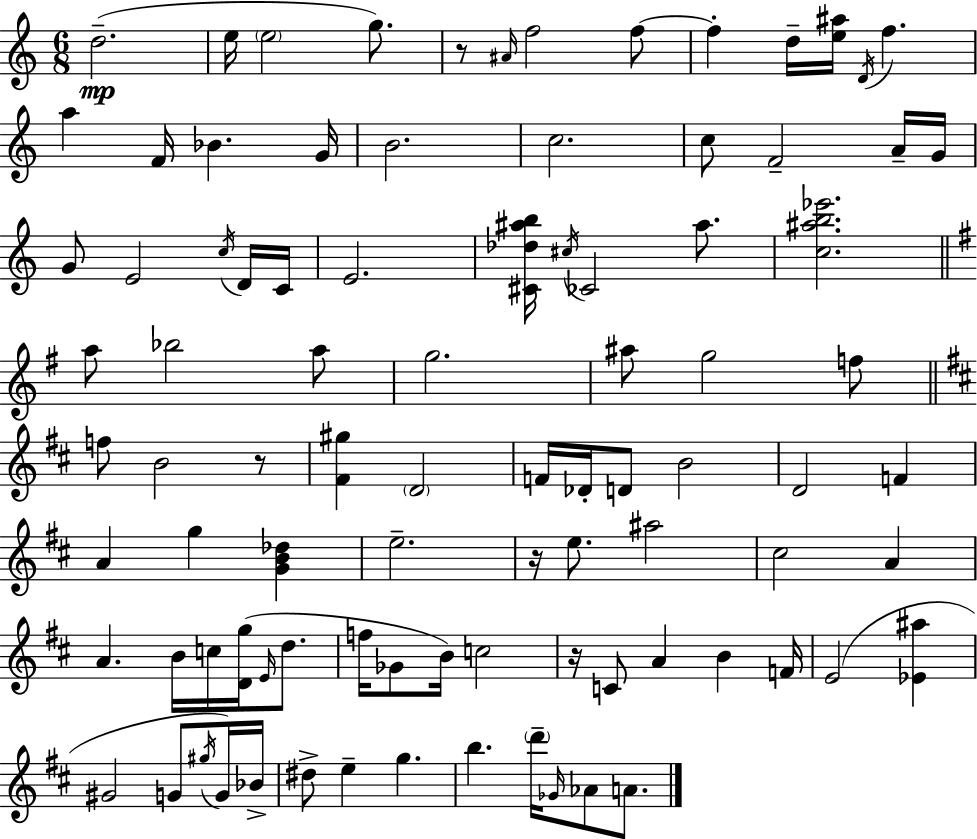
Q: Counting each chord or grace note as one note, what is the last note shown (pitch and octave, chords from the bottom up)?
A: A4